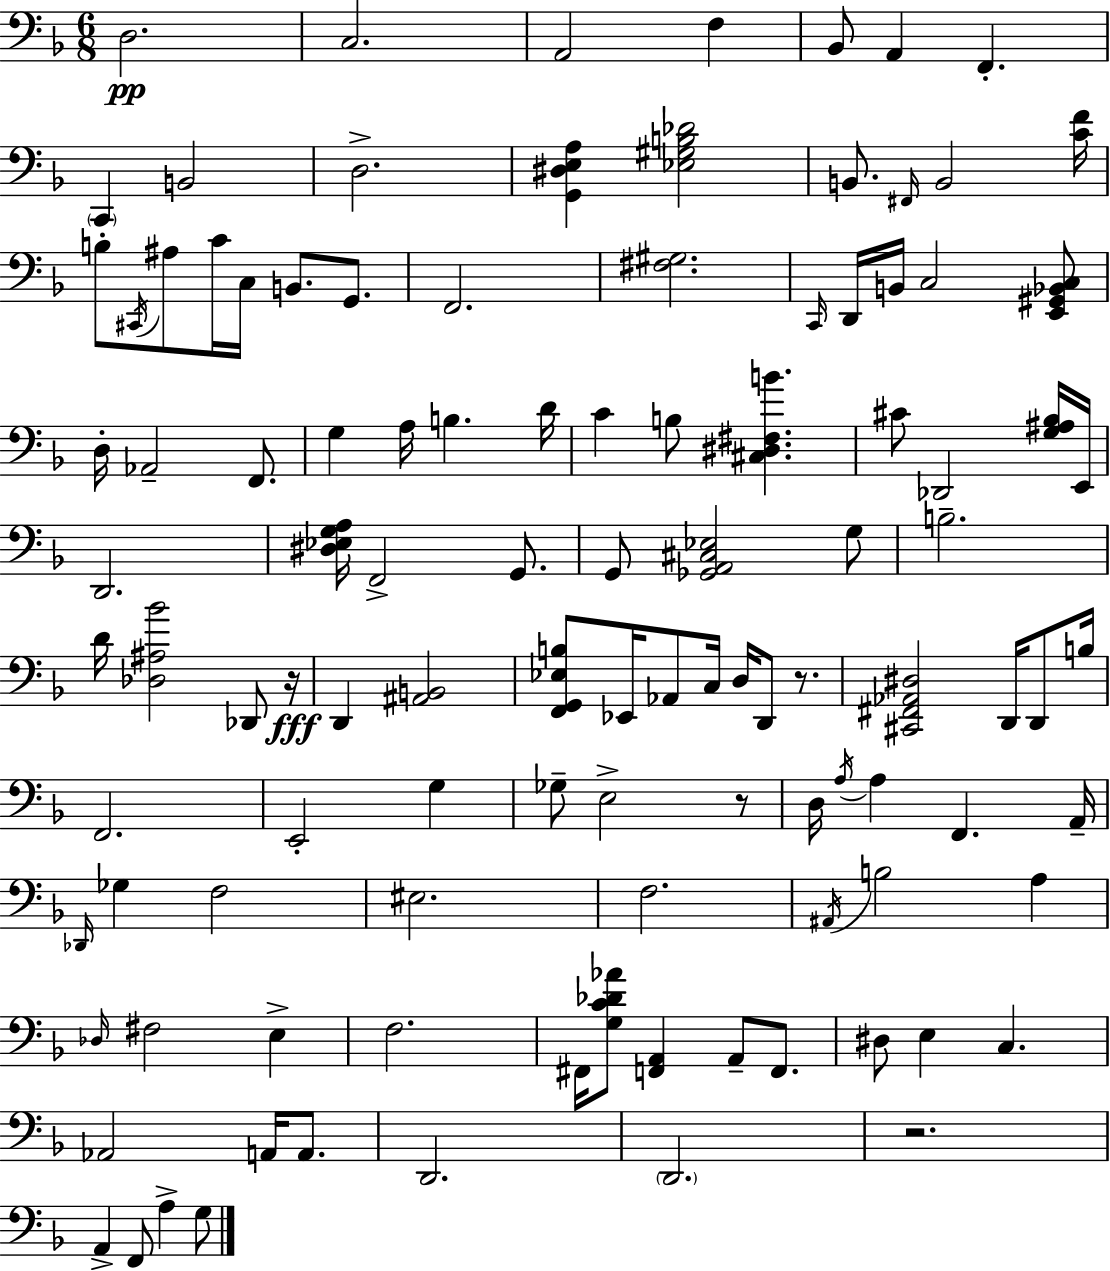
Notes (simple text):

D3/h. C3/h. A2/h F3/q Bb2/e A2/q F2/q. C2/q B2/h D3/h. [G2,D#3,E3,A3]/q [Eb3,G#3,B3,Db4]/h B2/e. {F#2/s} B2/h [C4,F4]/s B3/e {C#2/s} A#3/e C4/s C3/s B2/e. G2/e. F2/h. [F#3,G#3]/h. {C2/s} D2/s B2/s C3/h [E2,G#2,Bb2,C3]/e D3/s Ab2/h F2/e. G3/q A3/s B3/q. D4/s C4/q B3/e [C#3,D#3,F#3,B4]/q. C#4/e Db2/h [G3,A#3,Bb3]/s E2/s D2/h. [D#3,Eb3,G3,A3]/s F2/h G2/e. G2/e [Gb2,A2,C#3,Eb3]/h G3/e B3/h. D4/s [Db3,A#3,Bb4]/h Db2/e R/s D2/q [A#2,B2]/h [F2,G2,Eb3,B3]/e Eb2/s Ab2/e C3/s D3/s D2/e R/e. [C#2,F#2,Ab2,D#3]/h D2/s D2/e B3/s F2/h. E2/h G3/q Gb3/e E3/h R/e D3/s {A3/s} A3/q F2/q. A2/s {Db2/s} Gb3/q F3/h E#3/h. F3/h. {A#2/s} B3/h A3/q {Db3/s} F#3/h E3/q F3/h. F#2/s [G3,C4,Db4,Ab4]/e [F2,A2]/q A2/e F2/e. D#3/e E3/q C3/q. Ab2/h A2/s A2/e. D2/h. D2/h. R/h. A2/q F2/e A3/q G3/e